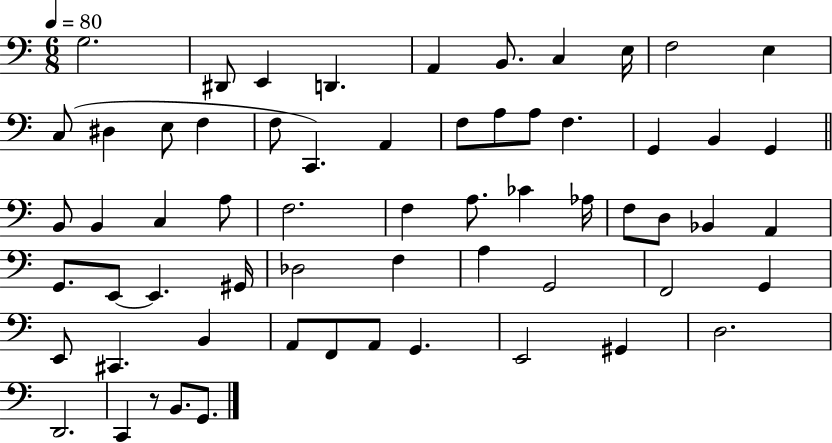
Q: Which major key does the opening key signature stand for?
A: C major